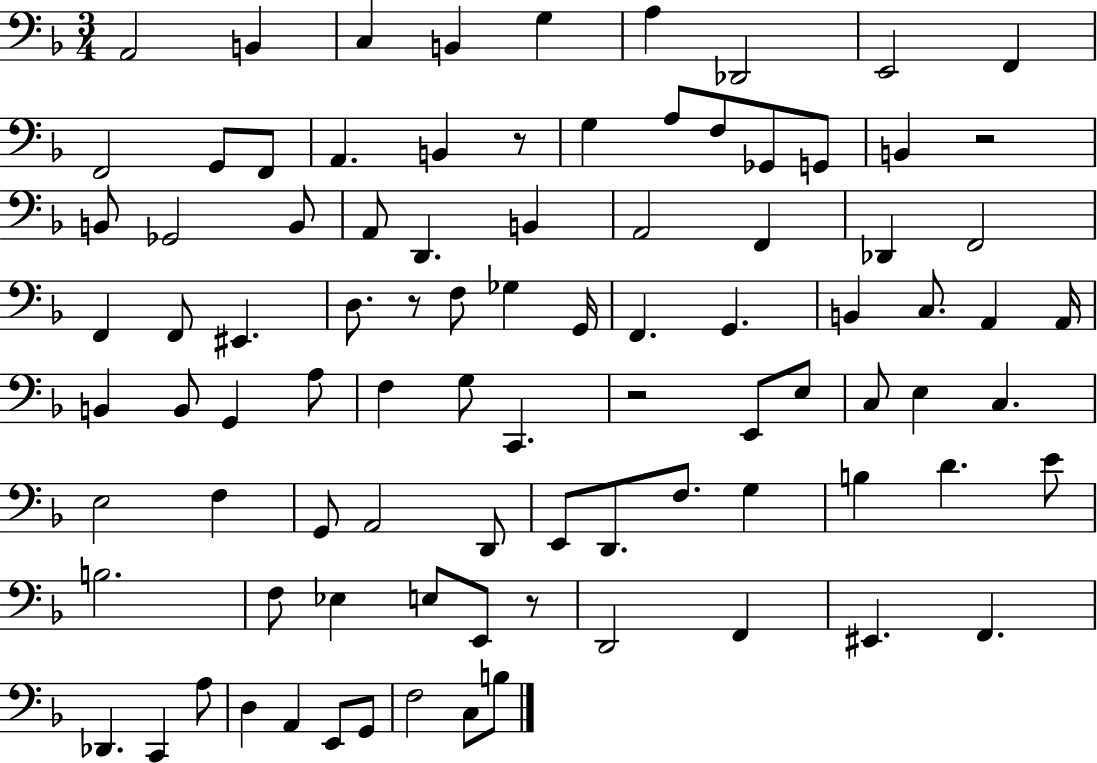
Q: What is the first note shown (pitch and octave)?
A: A2